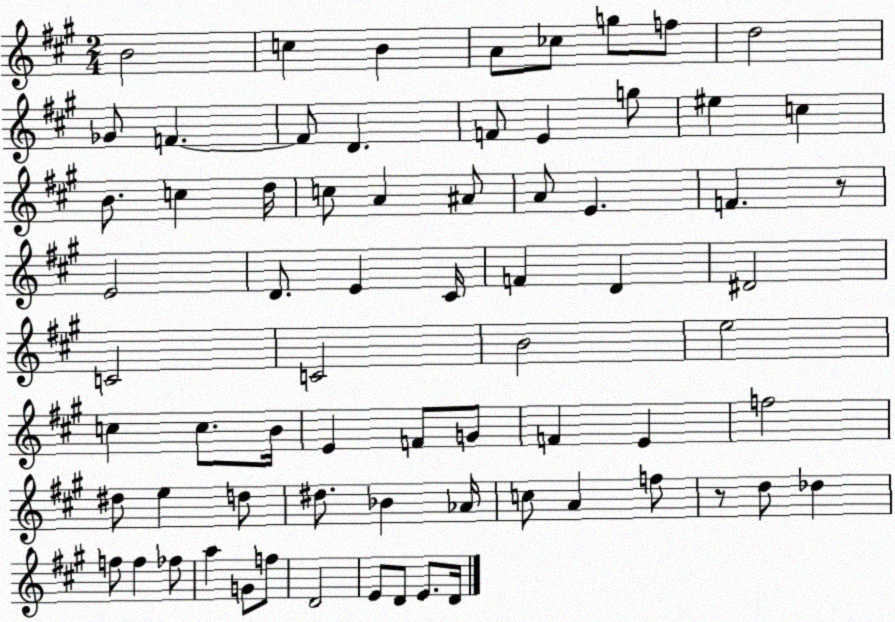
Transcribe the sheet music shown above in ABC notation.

X:1
T:
M:2/4
L:1/8
K:A
B4 | =c2 B2 | A _c =g =f | d4 |
_G =F3- | =F D3 | =F E2 =g | ^e2 =c2 |
B3/2 =c2 d/2 | =c A2 ^A | A E3 | =F3 z |
E4 | D3/2 E2 C/2 | =F2 D2 | ^D4 |
=C4 | =C4 | B4 | e4 |
=c2 =c3/2 B/2 | E2 =F =G | =F2 E2 | =f4 |
^d e2 =d | ^d3/2 _B2 _A/2 | =c A2 =f | z d _d2 |
=f =f2 _f | a2 =G =f | D4 | E D E3/2 D/2 |]